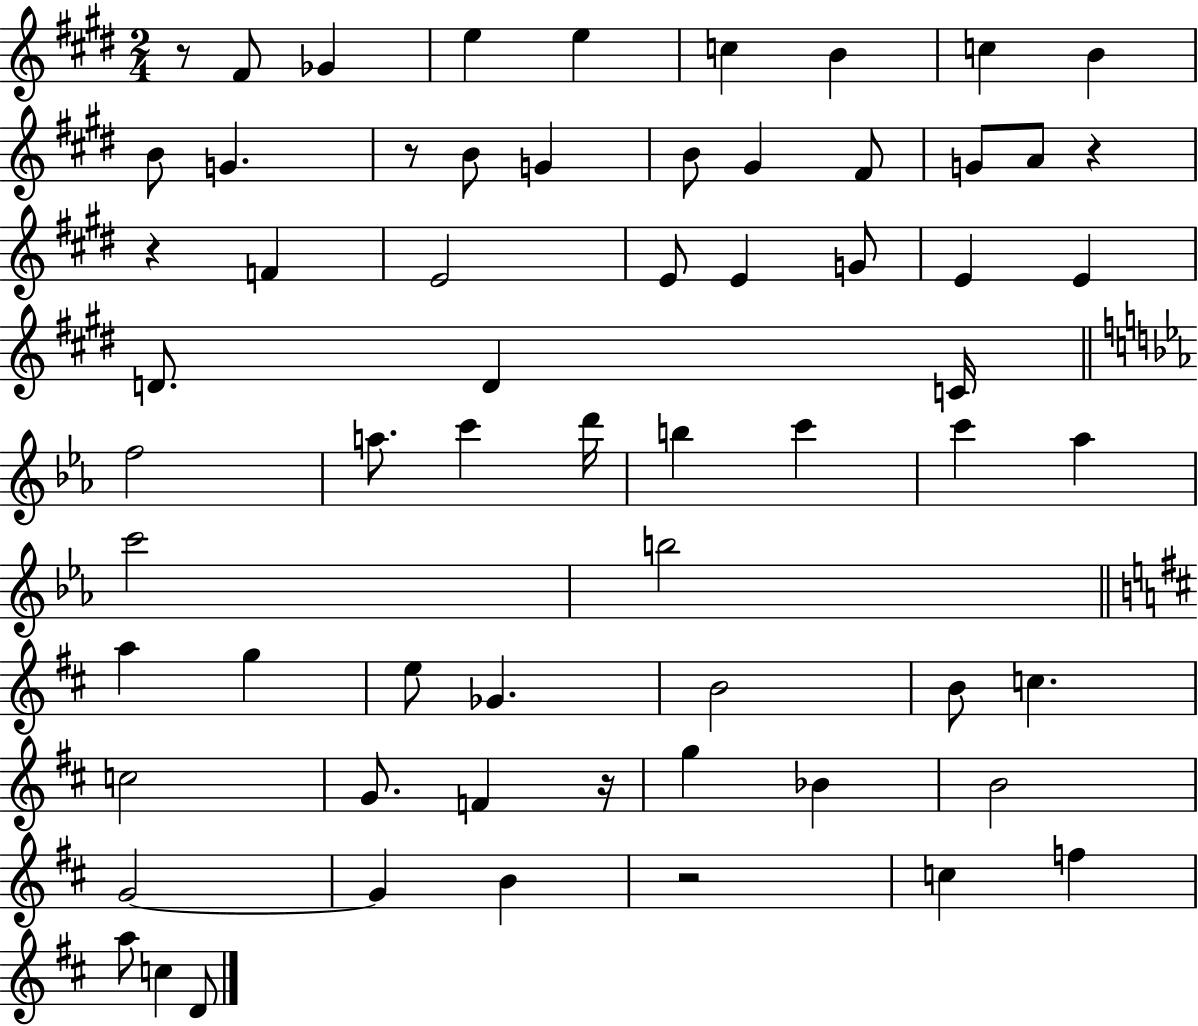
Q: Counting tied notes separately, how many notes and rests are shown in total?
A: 64